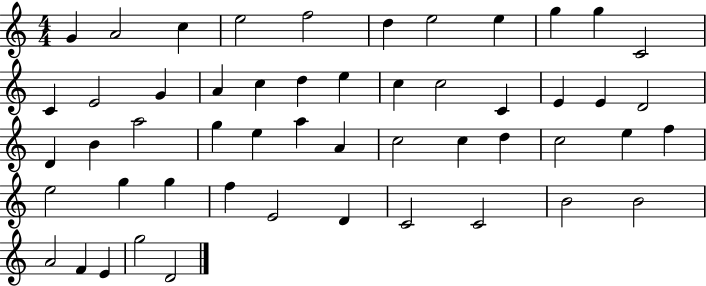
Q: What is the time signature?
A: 4/4